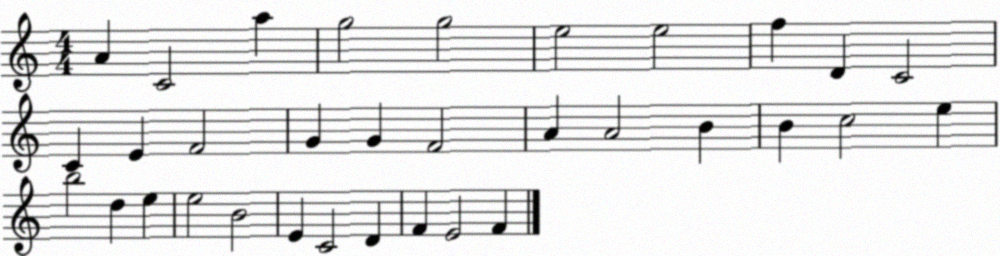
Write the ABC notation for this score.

X:1
T:
M:4/4
L:1/8
K:C
A2 C4 a2 | g4 g4 | e4 e4 | f2 D2 C4 |
C2 E2 F4 | G2 G2 F4 | A2 A4 B2 | B2 c4 e2 |
b4 d2 e2 | e4 B4 | E2 C4 D2 | F2 E4 F2 |]